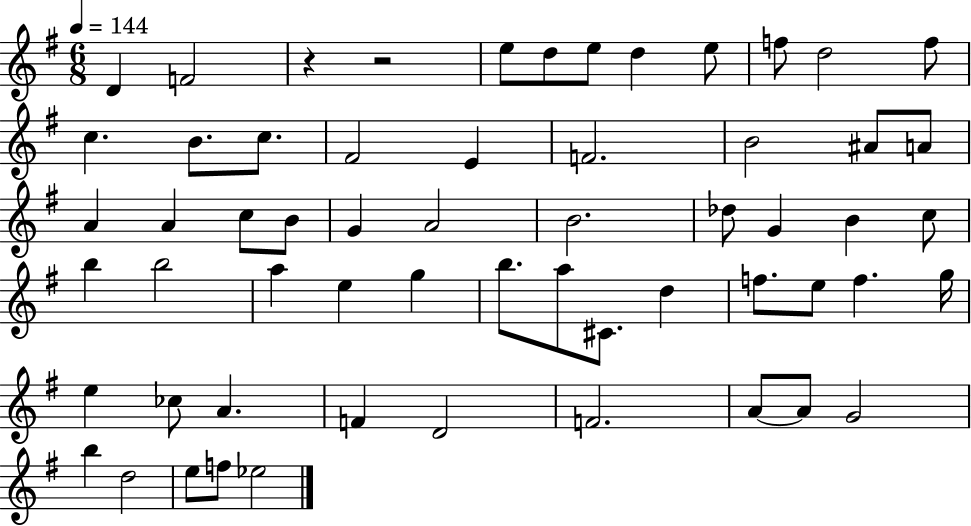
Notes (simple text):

D4/q F4/h R/q R/h E5/e D5/e E5/e D5/q E5/e F5/e D5/h F5/e C5/q. B4/e. C5/e. F#4/h E4/q F4/h. B4/h A#4/e A4/e A4/q A4/q C5/e B4/e G4/q A4/h B4/h. Db5/e G4/q B4/q C5/e B5/q B5/h A5/q E5/q G5/q B5/e. A5/e C#4/e. D5/q F5/e. E5/e F5/q. G5/s E5/q Cb5/e A4/q. F4/q D4/h F4/h. A4/e A4/e G4/h B5/q D5/h E5/e F5/e Eb5/h